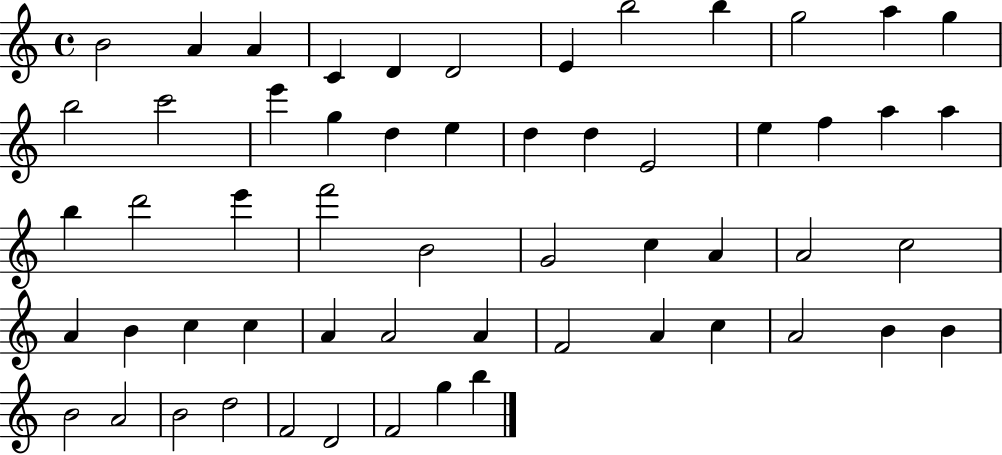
{
  \clef treble
  \time 4/4
  \defaultTimeSignature
  \key c \major
  b'2 a'4 a'4 | c'4 d'4 d'2 | e'4 b''2 b''4 | g''2 a''4 g''4 | \break b''2 c'''2 | e'''4 g''4 d''4 e''4 | d''4 d''4 e'2 | e''4 f''4 a''4 a''4 | \break b''4 d'''2 e'''4 | f'''2 b'2 | g'2 c''4 a'4 | a'2 c''2 | \break a'4 b'4 c''4 c''4 | a'4 a'2 a'4 | f'2 a'4 c''4 | a'2 b'4 b'4 | \break b'2 a'2 | b'2 d''2 | f'2 d'2 | f'2 g''4 b''4 | \break \bar "|."
}